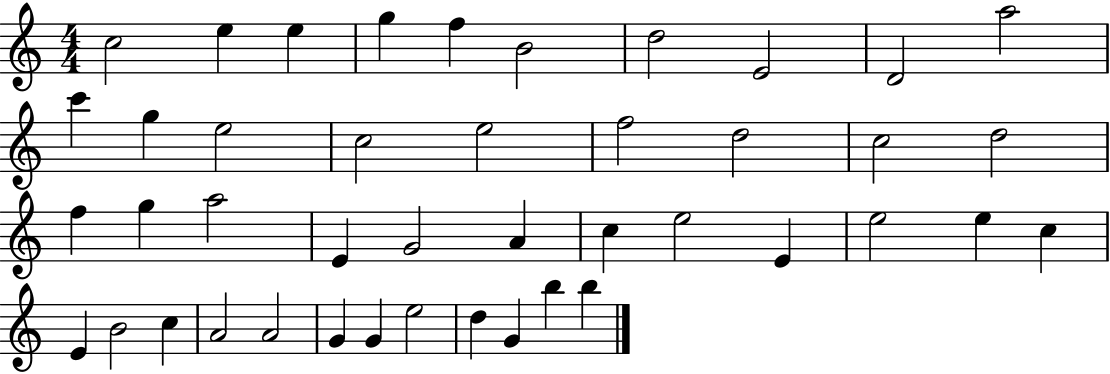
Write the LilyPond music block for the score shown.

{
  \clef treble
  \numericTimeSignature
  \time 4/4
  \key c \major
  c''2 e''4 e''4 | g''4 f''4 b'2 | d''2 e'2 | d'2 a''2 | \break c'''4 g''4 e''2 | c''2 e''2 | f''2 d''2 | c''2 d''2 | \break f''4 g''4 a''2 | e'4 g'2 a'4 | c''4 e''2 e'4 | e''2 e''4 c''4 | \break e'4 b'2 c''4 | a'2 a'2 | g'4 g'4 e''2 | d''4 g'4 b''4 b''4 | \break \bar "|."
}